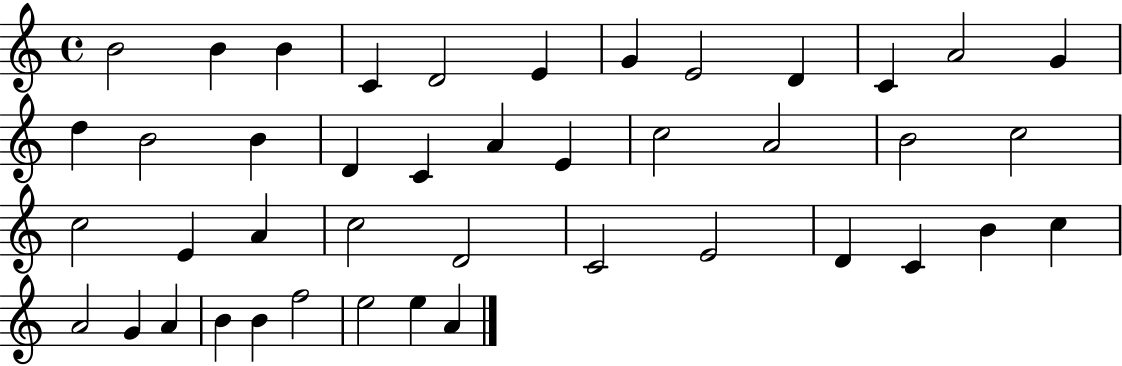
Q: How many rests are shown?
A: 0